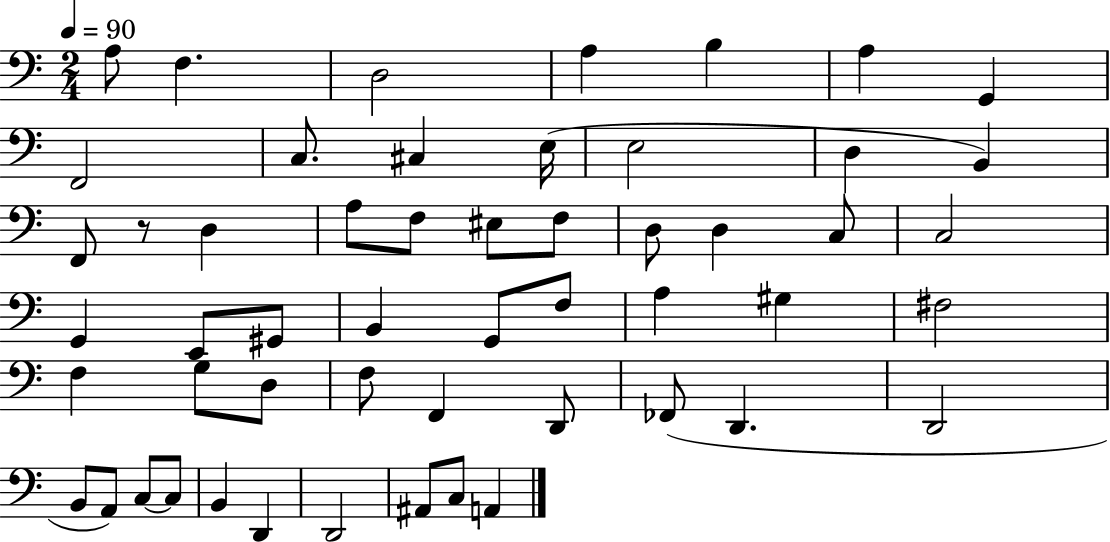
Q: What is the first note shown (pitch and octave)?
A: A3